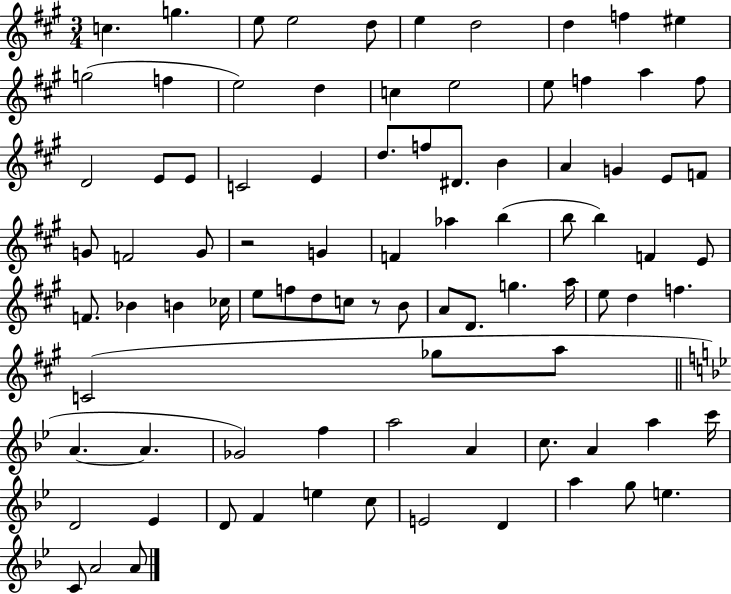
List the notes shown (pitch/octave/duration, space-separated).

C5/q. G5/q. E5/e E5/h D5/e E5/q D5/h D5/q F5/q E#5/q G5/h F5/q E5/h D5/q C5/q E5/h E5/e F5/q A5/q F5/e D4/h E4/e E4/e C4/h E4/q D5/e. F5/e D#4/e. B4/q A4/q G4/q E4/e F4/e G4/e F4/h G4/e R/h G4/q F4/q Ab5/q B5/q B5/e B5/q F4/q E4/e F4/e. Bb4/q B4/q Cb5/s E5/e F5/e D5/e C5/e R/e B4/e A4/e D4/e. G5/q. A5/s E5/e D5/q F5/q. C4/h Gb5/e A5/e A4/q. A4/q. Gb4/h F5/q A5/h A4/q C5/e. A4/q A5/q C6/s D4/h Eb4/q D4/e F4/q E5/q C5/e E4/h D4/q A5/q G5/e E5/q. C4/e A4/h A4/e